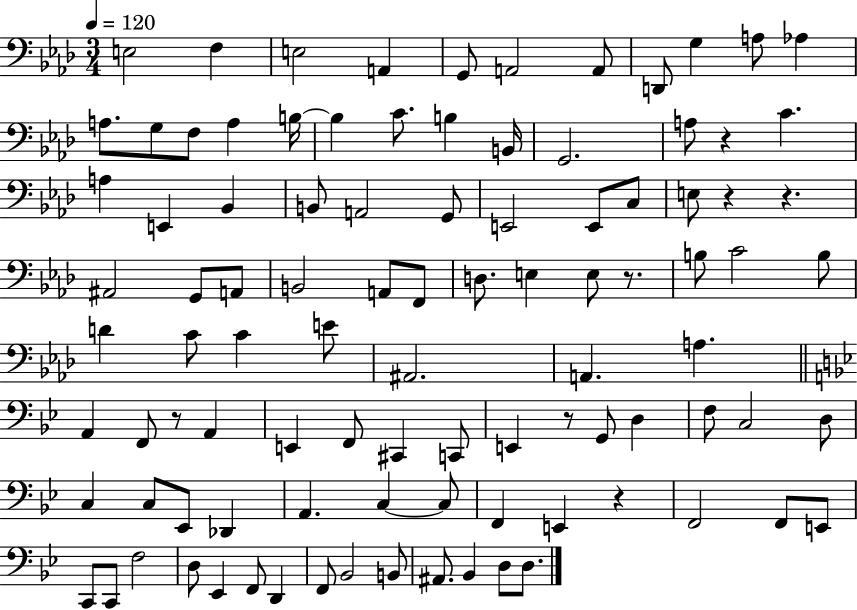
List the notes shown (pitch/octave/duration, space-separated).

E3/h F3/q E3/h A2/q G2/e A2/h A2/e D2/e G3/q A3/e Ab3/q A3/e. G3/e F3/e A3/q B3/s B3/q C4/e. B3/q B2/s G2/h. A3/e R/q C4/q. A3/q E2/q Bb2/q B2/e A2/h G2/e E2/h E2/e C3/e E3/e R/q R/q. A#2/h G2/e A2/e B2/h A2/e F2/e D3/e. E3/q E3/e R/e. B3/e C4/h B3/e D4/q C4/e C4/q E4/e A#2/h. A2/q. A3/q. A2/q F2/e R/e A2/q E2/q F2/e C#2/q C2/e E2/q R/e G2/e D3/q F3/e C3/h D3/e C3/q C3/e Eb2/e Db2/q A2/q. C3/q C3/e F2/q E2/q R/q F2/h F2/e E2/e C2/e C2/e F3/h D3/e Eb2/q F2/e D2/q F2/e Bb2/h B2/e A#2/e. Bb2/q D3/e D3/e.